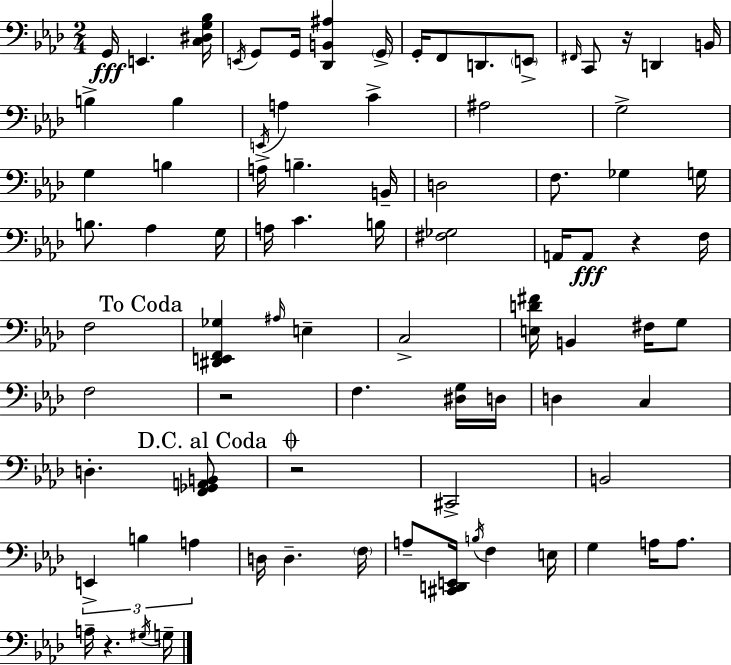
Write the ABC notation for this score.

X:1
T:
M:2/4
L:1/8
K:Fm clef=bass
!fff!G,,/2 =E,,3 [C,^D,G,B,]/2 | {/=E,,/2} G,, G,,/2 [D,,=B,,^A,]2 !accent!G,,/2 | .G,,/2 F,, =D,,3/2 !accent!=E,, | {^F,,/2} C,, z/2 =D,,2 =B,,/2 |
!accent!=B,2 =B,2 | {/=E,,/2} =A,2 !accent!C2 | ^A,4 | !accent!G,4 |
G,2 =B,2 | !accent!=A,/2 !tenuto!=B,3 !tenuto!=B,,/2 | =D,4 | F,3/2 _G,2 =G,/2 |
=B,3/2 A,2 G,/2 | =A,/2 C3 =B,/2 | [^F,_G,]4 | =A,,/2 !fff!=A,, z2 F,/2 |
F,4 "^To Coda"| [^D,,=E,,F,,_G,]2 {^A,/2} !tenuto!=E,2 | !accent!C,4 | [=E,=D^F]/2 =B,,2 ^F,/2 G, |
F,4 | z4 | F,3 [^D,G,]/2 =D,/2 | =D,2 C,2 |
.=D,3 [F,,_G,,=A,,=B,,] "^D.C. al Coda"| !coda!z4 | !accent!^C,,4 | =B,,4 |
(3!accent!=E,,2 =B,2 =A,2 | =D,/2 !tenuto!=D,3 F,/2 | !tenuto!=A, [^C,,=D,,=E,,]/2 {/=B,/2} F,2 =E,/2 | G,2 =A,/2 =A,3/2 |
!tenuto!=A,/2 z3 {/^G,/2} !tenuto!=G,/2 |]